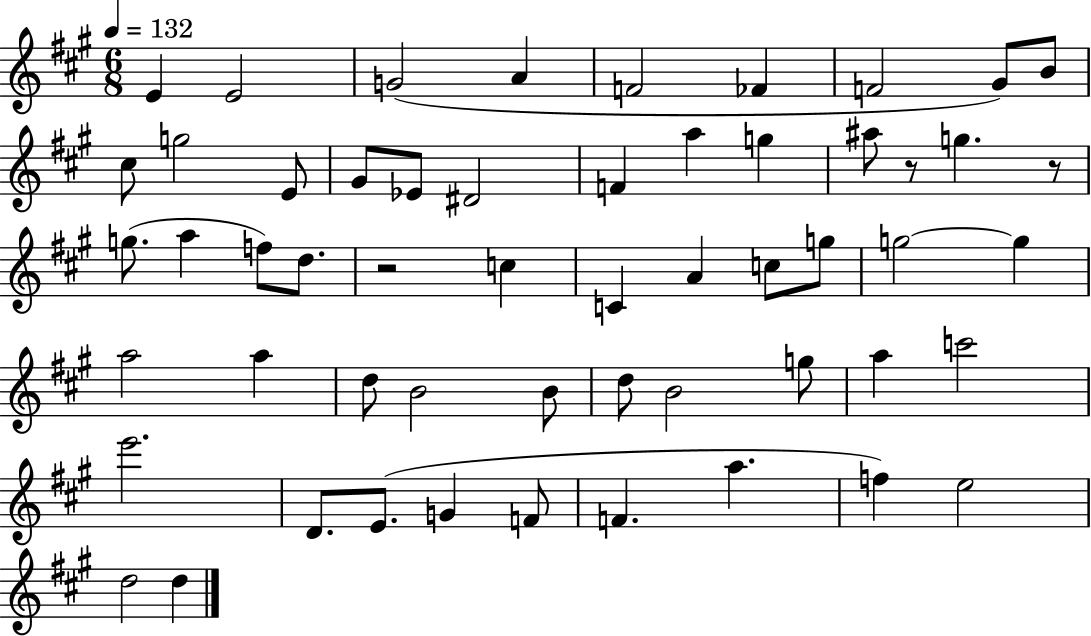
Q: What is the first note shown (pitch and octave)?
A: E4